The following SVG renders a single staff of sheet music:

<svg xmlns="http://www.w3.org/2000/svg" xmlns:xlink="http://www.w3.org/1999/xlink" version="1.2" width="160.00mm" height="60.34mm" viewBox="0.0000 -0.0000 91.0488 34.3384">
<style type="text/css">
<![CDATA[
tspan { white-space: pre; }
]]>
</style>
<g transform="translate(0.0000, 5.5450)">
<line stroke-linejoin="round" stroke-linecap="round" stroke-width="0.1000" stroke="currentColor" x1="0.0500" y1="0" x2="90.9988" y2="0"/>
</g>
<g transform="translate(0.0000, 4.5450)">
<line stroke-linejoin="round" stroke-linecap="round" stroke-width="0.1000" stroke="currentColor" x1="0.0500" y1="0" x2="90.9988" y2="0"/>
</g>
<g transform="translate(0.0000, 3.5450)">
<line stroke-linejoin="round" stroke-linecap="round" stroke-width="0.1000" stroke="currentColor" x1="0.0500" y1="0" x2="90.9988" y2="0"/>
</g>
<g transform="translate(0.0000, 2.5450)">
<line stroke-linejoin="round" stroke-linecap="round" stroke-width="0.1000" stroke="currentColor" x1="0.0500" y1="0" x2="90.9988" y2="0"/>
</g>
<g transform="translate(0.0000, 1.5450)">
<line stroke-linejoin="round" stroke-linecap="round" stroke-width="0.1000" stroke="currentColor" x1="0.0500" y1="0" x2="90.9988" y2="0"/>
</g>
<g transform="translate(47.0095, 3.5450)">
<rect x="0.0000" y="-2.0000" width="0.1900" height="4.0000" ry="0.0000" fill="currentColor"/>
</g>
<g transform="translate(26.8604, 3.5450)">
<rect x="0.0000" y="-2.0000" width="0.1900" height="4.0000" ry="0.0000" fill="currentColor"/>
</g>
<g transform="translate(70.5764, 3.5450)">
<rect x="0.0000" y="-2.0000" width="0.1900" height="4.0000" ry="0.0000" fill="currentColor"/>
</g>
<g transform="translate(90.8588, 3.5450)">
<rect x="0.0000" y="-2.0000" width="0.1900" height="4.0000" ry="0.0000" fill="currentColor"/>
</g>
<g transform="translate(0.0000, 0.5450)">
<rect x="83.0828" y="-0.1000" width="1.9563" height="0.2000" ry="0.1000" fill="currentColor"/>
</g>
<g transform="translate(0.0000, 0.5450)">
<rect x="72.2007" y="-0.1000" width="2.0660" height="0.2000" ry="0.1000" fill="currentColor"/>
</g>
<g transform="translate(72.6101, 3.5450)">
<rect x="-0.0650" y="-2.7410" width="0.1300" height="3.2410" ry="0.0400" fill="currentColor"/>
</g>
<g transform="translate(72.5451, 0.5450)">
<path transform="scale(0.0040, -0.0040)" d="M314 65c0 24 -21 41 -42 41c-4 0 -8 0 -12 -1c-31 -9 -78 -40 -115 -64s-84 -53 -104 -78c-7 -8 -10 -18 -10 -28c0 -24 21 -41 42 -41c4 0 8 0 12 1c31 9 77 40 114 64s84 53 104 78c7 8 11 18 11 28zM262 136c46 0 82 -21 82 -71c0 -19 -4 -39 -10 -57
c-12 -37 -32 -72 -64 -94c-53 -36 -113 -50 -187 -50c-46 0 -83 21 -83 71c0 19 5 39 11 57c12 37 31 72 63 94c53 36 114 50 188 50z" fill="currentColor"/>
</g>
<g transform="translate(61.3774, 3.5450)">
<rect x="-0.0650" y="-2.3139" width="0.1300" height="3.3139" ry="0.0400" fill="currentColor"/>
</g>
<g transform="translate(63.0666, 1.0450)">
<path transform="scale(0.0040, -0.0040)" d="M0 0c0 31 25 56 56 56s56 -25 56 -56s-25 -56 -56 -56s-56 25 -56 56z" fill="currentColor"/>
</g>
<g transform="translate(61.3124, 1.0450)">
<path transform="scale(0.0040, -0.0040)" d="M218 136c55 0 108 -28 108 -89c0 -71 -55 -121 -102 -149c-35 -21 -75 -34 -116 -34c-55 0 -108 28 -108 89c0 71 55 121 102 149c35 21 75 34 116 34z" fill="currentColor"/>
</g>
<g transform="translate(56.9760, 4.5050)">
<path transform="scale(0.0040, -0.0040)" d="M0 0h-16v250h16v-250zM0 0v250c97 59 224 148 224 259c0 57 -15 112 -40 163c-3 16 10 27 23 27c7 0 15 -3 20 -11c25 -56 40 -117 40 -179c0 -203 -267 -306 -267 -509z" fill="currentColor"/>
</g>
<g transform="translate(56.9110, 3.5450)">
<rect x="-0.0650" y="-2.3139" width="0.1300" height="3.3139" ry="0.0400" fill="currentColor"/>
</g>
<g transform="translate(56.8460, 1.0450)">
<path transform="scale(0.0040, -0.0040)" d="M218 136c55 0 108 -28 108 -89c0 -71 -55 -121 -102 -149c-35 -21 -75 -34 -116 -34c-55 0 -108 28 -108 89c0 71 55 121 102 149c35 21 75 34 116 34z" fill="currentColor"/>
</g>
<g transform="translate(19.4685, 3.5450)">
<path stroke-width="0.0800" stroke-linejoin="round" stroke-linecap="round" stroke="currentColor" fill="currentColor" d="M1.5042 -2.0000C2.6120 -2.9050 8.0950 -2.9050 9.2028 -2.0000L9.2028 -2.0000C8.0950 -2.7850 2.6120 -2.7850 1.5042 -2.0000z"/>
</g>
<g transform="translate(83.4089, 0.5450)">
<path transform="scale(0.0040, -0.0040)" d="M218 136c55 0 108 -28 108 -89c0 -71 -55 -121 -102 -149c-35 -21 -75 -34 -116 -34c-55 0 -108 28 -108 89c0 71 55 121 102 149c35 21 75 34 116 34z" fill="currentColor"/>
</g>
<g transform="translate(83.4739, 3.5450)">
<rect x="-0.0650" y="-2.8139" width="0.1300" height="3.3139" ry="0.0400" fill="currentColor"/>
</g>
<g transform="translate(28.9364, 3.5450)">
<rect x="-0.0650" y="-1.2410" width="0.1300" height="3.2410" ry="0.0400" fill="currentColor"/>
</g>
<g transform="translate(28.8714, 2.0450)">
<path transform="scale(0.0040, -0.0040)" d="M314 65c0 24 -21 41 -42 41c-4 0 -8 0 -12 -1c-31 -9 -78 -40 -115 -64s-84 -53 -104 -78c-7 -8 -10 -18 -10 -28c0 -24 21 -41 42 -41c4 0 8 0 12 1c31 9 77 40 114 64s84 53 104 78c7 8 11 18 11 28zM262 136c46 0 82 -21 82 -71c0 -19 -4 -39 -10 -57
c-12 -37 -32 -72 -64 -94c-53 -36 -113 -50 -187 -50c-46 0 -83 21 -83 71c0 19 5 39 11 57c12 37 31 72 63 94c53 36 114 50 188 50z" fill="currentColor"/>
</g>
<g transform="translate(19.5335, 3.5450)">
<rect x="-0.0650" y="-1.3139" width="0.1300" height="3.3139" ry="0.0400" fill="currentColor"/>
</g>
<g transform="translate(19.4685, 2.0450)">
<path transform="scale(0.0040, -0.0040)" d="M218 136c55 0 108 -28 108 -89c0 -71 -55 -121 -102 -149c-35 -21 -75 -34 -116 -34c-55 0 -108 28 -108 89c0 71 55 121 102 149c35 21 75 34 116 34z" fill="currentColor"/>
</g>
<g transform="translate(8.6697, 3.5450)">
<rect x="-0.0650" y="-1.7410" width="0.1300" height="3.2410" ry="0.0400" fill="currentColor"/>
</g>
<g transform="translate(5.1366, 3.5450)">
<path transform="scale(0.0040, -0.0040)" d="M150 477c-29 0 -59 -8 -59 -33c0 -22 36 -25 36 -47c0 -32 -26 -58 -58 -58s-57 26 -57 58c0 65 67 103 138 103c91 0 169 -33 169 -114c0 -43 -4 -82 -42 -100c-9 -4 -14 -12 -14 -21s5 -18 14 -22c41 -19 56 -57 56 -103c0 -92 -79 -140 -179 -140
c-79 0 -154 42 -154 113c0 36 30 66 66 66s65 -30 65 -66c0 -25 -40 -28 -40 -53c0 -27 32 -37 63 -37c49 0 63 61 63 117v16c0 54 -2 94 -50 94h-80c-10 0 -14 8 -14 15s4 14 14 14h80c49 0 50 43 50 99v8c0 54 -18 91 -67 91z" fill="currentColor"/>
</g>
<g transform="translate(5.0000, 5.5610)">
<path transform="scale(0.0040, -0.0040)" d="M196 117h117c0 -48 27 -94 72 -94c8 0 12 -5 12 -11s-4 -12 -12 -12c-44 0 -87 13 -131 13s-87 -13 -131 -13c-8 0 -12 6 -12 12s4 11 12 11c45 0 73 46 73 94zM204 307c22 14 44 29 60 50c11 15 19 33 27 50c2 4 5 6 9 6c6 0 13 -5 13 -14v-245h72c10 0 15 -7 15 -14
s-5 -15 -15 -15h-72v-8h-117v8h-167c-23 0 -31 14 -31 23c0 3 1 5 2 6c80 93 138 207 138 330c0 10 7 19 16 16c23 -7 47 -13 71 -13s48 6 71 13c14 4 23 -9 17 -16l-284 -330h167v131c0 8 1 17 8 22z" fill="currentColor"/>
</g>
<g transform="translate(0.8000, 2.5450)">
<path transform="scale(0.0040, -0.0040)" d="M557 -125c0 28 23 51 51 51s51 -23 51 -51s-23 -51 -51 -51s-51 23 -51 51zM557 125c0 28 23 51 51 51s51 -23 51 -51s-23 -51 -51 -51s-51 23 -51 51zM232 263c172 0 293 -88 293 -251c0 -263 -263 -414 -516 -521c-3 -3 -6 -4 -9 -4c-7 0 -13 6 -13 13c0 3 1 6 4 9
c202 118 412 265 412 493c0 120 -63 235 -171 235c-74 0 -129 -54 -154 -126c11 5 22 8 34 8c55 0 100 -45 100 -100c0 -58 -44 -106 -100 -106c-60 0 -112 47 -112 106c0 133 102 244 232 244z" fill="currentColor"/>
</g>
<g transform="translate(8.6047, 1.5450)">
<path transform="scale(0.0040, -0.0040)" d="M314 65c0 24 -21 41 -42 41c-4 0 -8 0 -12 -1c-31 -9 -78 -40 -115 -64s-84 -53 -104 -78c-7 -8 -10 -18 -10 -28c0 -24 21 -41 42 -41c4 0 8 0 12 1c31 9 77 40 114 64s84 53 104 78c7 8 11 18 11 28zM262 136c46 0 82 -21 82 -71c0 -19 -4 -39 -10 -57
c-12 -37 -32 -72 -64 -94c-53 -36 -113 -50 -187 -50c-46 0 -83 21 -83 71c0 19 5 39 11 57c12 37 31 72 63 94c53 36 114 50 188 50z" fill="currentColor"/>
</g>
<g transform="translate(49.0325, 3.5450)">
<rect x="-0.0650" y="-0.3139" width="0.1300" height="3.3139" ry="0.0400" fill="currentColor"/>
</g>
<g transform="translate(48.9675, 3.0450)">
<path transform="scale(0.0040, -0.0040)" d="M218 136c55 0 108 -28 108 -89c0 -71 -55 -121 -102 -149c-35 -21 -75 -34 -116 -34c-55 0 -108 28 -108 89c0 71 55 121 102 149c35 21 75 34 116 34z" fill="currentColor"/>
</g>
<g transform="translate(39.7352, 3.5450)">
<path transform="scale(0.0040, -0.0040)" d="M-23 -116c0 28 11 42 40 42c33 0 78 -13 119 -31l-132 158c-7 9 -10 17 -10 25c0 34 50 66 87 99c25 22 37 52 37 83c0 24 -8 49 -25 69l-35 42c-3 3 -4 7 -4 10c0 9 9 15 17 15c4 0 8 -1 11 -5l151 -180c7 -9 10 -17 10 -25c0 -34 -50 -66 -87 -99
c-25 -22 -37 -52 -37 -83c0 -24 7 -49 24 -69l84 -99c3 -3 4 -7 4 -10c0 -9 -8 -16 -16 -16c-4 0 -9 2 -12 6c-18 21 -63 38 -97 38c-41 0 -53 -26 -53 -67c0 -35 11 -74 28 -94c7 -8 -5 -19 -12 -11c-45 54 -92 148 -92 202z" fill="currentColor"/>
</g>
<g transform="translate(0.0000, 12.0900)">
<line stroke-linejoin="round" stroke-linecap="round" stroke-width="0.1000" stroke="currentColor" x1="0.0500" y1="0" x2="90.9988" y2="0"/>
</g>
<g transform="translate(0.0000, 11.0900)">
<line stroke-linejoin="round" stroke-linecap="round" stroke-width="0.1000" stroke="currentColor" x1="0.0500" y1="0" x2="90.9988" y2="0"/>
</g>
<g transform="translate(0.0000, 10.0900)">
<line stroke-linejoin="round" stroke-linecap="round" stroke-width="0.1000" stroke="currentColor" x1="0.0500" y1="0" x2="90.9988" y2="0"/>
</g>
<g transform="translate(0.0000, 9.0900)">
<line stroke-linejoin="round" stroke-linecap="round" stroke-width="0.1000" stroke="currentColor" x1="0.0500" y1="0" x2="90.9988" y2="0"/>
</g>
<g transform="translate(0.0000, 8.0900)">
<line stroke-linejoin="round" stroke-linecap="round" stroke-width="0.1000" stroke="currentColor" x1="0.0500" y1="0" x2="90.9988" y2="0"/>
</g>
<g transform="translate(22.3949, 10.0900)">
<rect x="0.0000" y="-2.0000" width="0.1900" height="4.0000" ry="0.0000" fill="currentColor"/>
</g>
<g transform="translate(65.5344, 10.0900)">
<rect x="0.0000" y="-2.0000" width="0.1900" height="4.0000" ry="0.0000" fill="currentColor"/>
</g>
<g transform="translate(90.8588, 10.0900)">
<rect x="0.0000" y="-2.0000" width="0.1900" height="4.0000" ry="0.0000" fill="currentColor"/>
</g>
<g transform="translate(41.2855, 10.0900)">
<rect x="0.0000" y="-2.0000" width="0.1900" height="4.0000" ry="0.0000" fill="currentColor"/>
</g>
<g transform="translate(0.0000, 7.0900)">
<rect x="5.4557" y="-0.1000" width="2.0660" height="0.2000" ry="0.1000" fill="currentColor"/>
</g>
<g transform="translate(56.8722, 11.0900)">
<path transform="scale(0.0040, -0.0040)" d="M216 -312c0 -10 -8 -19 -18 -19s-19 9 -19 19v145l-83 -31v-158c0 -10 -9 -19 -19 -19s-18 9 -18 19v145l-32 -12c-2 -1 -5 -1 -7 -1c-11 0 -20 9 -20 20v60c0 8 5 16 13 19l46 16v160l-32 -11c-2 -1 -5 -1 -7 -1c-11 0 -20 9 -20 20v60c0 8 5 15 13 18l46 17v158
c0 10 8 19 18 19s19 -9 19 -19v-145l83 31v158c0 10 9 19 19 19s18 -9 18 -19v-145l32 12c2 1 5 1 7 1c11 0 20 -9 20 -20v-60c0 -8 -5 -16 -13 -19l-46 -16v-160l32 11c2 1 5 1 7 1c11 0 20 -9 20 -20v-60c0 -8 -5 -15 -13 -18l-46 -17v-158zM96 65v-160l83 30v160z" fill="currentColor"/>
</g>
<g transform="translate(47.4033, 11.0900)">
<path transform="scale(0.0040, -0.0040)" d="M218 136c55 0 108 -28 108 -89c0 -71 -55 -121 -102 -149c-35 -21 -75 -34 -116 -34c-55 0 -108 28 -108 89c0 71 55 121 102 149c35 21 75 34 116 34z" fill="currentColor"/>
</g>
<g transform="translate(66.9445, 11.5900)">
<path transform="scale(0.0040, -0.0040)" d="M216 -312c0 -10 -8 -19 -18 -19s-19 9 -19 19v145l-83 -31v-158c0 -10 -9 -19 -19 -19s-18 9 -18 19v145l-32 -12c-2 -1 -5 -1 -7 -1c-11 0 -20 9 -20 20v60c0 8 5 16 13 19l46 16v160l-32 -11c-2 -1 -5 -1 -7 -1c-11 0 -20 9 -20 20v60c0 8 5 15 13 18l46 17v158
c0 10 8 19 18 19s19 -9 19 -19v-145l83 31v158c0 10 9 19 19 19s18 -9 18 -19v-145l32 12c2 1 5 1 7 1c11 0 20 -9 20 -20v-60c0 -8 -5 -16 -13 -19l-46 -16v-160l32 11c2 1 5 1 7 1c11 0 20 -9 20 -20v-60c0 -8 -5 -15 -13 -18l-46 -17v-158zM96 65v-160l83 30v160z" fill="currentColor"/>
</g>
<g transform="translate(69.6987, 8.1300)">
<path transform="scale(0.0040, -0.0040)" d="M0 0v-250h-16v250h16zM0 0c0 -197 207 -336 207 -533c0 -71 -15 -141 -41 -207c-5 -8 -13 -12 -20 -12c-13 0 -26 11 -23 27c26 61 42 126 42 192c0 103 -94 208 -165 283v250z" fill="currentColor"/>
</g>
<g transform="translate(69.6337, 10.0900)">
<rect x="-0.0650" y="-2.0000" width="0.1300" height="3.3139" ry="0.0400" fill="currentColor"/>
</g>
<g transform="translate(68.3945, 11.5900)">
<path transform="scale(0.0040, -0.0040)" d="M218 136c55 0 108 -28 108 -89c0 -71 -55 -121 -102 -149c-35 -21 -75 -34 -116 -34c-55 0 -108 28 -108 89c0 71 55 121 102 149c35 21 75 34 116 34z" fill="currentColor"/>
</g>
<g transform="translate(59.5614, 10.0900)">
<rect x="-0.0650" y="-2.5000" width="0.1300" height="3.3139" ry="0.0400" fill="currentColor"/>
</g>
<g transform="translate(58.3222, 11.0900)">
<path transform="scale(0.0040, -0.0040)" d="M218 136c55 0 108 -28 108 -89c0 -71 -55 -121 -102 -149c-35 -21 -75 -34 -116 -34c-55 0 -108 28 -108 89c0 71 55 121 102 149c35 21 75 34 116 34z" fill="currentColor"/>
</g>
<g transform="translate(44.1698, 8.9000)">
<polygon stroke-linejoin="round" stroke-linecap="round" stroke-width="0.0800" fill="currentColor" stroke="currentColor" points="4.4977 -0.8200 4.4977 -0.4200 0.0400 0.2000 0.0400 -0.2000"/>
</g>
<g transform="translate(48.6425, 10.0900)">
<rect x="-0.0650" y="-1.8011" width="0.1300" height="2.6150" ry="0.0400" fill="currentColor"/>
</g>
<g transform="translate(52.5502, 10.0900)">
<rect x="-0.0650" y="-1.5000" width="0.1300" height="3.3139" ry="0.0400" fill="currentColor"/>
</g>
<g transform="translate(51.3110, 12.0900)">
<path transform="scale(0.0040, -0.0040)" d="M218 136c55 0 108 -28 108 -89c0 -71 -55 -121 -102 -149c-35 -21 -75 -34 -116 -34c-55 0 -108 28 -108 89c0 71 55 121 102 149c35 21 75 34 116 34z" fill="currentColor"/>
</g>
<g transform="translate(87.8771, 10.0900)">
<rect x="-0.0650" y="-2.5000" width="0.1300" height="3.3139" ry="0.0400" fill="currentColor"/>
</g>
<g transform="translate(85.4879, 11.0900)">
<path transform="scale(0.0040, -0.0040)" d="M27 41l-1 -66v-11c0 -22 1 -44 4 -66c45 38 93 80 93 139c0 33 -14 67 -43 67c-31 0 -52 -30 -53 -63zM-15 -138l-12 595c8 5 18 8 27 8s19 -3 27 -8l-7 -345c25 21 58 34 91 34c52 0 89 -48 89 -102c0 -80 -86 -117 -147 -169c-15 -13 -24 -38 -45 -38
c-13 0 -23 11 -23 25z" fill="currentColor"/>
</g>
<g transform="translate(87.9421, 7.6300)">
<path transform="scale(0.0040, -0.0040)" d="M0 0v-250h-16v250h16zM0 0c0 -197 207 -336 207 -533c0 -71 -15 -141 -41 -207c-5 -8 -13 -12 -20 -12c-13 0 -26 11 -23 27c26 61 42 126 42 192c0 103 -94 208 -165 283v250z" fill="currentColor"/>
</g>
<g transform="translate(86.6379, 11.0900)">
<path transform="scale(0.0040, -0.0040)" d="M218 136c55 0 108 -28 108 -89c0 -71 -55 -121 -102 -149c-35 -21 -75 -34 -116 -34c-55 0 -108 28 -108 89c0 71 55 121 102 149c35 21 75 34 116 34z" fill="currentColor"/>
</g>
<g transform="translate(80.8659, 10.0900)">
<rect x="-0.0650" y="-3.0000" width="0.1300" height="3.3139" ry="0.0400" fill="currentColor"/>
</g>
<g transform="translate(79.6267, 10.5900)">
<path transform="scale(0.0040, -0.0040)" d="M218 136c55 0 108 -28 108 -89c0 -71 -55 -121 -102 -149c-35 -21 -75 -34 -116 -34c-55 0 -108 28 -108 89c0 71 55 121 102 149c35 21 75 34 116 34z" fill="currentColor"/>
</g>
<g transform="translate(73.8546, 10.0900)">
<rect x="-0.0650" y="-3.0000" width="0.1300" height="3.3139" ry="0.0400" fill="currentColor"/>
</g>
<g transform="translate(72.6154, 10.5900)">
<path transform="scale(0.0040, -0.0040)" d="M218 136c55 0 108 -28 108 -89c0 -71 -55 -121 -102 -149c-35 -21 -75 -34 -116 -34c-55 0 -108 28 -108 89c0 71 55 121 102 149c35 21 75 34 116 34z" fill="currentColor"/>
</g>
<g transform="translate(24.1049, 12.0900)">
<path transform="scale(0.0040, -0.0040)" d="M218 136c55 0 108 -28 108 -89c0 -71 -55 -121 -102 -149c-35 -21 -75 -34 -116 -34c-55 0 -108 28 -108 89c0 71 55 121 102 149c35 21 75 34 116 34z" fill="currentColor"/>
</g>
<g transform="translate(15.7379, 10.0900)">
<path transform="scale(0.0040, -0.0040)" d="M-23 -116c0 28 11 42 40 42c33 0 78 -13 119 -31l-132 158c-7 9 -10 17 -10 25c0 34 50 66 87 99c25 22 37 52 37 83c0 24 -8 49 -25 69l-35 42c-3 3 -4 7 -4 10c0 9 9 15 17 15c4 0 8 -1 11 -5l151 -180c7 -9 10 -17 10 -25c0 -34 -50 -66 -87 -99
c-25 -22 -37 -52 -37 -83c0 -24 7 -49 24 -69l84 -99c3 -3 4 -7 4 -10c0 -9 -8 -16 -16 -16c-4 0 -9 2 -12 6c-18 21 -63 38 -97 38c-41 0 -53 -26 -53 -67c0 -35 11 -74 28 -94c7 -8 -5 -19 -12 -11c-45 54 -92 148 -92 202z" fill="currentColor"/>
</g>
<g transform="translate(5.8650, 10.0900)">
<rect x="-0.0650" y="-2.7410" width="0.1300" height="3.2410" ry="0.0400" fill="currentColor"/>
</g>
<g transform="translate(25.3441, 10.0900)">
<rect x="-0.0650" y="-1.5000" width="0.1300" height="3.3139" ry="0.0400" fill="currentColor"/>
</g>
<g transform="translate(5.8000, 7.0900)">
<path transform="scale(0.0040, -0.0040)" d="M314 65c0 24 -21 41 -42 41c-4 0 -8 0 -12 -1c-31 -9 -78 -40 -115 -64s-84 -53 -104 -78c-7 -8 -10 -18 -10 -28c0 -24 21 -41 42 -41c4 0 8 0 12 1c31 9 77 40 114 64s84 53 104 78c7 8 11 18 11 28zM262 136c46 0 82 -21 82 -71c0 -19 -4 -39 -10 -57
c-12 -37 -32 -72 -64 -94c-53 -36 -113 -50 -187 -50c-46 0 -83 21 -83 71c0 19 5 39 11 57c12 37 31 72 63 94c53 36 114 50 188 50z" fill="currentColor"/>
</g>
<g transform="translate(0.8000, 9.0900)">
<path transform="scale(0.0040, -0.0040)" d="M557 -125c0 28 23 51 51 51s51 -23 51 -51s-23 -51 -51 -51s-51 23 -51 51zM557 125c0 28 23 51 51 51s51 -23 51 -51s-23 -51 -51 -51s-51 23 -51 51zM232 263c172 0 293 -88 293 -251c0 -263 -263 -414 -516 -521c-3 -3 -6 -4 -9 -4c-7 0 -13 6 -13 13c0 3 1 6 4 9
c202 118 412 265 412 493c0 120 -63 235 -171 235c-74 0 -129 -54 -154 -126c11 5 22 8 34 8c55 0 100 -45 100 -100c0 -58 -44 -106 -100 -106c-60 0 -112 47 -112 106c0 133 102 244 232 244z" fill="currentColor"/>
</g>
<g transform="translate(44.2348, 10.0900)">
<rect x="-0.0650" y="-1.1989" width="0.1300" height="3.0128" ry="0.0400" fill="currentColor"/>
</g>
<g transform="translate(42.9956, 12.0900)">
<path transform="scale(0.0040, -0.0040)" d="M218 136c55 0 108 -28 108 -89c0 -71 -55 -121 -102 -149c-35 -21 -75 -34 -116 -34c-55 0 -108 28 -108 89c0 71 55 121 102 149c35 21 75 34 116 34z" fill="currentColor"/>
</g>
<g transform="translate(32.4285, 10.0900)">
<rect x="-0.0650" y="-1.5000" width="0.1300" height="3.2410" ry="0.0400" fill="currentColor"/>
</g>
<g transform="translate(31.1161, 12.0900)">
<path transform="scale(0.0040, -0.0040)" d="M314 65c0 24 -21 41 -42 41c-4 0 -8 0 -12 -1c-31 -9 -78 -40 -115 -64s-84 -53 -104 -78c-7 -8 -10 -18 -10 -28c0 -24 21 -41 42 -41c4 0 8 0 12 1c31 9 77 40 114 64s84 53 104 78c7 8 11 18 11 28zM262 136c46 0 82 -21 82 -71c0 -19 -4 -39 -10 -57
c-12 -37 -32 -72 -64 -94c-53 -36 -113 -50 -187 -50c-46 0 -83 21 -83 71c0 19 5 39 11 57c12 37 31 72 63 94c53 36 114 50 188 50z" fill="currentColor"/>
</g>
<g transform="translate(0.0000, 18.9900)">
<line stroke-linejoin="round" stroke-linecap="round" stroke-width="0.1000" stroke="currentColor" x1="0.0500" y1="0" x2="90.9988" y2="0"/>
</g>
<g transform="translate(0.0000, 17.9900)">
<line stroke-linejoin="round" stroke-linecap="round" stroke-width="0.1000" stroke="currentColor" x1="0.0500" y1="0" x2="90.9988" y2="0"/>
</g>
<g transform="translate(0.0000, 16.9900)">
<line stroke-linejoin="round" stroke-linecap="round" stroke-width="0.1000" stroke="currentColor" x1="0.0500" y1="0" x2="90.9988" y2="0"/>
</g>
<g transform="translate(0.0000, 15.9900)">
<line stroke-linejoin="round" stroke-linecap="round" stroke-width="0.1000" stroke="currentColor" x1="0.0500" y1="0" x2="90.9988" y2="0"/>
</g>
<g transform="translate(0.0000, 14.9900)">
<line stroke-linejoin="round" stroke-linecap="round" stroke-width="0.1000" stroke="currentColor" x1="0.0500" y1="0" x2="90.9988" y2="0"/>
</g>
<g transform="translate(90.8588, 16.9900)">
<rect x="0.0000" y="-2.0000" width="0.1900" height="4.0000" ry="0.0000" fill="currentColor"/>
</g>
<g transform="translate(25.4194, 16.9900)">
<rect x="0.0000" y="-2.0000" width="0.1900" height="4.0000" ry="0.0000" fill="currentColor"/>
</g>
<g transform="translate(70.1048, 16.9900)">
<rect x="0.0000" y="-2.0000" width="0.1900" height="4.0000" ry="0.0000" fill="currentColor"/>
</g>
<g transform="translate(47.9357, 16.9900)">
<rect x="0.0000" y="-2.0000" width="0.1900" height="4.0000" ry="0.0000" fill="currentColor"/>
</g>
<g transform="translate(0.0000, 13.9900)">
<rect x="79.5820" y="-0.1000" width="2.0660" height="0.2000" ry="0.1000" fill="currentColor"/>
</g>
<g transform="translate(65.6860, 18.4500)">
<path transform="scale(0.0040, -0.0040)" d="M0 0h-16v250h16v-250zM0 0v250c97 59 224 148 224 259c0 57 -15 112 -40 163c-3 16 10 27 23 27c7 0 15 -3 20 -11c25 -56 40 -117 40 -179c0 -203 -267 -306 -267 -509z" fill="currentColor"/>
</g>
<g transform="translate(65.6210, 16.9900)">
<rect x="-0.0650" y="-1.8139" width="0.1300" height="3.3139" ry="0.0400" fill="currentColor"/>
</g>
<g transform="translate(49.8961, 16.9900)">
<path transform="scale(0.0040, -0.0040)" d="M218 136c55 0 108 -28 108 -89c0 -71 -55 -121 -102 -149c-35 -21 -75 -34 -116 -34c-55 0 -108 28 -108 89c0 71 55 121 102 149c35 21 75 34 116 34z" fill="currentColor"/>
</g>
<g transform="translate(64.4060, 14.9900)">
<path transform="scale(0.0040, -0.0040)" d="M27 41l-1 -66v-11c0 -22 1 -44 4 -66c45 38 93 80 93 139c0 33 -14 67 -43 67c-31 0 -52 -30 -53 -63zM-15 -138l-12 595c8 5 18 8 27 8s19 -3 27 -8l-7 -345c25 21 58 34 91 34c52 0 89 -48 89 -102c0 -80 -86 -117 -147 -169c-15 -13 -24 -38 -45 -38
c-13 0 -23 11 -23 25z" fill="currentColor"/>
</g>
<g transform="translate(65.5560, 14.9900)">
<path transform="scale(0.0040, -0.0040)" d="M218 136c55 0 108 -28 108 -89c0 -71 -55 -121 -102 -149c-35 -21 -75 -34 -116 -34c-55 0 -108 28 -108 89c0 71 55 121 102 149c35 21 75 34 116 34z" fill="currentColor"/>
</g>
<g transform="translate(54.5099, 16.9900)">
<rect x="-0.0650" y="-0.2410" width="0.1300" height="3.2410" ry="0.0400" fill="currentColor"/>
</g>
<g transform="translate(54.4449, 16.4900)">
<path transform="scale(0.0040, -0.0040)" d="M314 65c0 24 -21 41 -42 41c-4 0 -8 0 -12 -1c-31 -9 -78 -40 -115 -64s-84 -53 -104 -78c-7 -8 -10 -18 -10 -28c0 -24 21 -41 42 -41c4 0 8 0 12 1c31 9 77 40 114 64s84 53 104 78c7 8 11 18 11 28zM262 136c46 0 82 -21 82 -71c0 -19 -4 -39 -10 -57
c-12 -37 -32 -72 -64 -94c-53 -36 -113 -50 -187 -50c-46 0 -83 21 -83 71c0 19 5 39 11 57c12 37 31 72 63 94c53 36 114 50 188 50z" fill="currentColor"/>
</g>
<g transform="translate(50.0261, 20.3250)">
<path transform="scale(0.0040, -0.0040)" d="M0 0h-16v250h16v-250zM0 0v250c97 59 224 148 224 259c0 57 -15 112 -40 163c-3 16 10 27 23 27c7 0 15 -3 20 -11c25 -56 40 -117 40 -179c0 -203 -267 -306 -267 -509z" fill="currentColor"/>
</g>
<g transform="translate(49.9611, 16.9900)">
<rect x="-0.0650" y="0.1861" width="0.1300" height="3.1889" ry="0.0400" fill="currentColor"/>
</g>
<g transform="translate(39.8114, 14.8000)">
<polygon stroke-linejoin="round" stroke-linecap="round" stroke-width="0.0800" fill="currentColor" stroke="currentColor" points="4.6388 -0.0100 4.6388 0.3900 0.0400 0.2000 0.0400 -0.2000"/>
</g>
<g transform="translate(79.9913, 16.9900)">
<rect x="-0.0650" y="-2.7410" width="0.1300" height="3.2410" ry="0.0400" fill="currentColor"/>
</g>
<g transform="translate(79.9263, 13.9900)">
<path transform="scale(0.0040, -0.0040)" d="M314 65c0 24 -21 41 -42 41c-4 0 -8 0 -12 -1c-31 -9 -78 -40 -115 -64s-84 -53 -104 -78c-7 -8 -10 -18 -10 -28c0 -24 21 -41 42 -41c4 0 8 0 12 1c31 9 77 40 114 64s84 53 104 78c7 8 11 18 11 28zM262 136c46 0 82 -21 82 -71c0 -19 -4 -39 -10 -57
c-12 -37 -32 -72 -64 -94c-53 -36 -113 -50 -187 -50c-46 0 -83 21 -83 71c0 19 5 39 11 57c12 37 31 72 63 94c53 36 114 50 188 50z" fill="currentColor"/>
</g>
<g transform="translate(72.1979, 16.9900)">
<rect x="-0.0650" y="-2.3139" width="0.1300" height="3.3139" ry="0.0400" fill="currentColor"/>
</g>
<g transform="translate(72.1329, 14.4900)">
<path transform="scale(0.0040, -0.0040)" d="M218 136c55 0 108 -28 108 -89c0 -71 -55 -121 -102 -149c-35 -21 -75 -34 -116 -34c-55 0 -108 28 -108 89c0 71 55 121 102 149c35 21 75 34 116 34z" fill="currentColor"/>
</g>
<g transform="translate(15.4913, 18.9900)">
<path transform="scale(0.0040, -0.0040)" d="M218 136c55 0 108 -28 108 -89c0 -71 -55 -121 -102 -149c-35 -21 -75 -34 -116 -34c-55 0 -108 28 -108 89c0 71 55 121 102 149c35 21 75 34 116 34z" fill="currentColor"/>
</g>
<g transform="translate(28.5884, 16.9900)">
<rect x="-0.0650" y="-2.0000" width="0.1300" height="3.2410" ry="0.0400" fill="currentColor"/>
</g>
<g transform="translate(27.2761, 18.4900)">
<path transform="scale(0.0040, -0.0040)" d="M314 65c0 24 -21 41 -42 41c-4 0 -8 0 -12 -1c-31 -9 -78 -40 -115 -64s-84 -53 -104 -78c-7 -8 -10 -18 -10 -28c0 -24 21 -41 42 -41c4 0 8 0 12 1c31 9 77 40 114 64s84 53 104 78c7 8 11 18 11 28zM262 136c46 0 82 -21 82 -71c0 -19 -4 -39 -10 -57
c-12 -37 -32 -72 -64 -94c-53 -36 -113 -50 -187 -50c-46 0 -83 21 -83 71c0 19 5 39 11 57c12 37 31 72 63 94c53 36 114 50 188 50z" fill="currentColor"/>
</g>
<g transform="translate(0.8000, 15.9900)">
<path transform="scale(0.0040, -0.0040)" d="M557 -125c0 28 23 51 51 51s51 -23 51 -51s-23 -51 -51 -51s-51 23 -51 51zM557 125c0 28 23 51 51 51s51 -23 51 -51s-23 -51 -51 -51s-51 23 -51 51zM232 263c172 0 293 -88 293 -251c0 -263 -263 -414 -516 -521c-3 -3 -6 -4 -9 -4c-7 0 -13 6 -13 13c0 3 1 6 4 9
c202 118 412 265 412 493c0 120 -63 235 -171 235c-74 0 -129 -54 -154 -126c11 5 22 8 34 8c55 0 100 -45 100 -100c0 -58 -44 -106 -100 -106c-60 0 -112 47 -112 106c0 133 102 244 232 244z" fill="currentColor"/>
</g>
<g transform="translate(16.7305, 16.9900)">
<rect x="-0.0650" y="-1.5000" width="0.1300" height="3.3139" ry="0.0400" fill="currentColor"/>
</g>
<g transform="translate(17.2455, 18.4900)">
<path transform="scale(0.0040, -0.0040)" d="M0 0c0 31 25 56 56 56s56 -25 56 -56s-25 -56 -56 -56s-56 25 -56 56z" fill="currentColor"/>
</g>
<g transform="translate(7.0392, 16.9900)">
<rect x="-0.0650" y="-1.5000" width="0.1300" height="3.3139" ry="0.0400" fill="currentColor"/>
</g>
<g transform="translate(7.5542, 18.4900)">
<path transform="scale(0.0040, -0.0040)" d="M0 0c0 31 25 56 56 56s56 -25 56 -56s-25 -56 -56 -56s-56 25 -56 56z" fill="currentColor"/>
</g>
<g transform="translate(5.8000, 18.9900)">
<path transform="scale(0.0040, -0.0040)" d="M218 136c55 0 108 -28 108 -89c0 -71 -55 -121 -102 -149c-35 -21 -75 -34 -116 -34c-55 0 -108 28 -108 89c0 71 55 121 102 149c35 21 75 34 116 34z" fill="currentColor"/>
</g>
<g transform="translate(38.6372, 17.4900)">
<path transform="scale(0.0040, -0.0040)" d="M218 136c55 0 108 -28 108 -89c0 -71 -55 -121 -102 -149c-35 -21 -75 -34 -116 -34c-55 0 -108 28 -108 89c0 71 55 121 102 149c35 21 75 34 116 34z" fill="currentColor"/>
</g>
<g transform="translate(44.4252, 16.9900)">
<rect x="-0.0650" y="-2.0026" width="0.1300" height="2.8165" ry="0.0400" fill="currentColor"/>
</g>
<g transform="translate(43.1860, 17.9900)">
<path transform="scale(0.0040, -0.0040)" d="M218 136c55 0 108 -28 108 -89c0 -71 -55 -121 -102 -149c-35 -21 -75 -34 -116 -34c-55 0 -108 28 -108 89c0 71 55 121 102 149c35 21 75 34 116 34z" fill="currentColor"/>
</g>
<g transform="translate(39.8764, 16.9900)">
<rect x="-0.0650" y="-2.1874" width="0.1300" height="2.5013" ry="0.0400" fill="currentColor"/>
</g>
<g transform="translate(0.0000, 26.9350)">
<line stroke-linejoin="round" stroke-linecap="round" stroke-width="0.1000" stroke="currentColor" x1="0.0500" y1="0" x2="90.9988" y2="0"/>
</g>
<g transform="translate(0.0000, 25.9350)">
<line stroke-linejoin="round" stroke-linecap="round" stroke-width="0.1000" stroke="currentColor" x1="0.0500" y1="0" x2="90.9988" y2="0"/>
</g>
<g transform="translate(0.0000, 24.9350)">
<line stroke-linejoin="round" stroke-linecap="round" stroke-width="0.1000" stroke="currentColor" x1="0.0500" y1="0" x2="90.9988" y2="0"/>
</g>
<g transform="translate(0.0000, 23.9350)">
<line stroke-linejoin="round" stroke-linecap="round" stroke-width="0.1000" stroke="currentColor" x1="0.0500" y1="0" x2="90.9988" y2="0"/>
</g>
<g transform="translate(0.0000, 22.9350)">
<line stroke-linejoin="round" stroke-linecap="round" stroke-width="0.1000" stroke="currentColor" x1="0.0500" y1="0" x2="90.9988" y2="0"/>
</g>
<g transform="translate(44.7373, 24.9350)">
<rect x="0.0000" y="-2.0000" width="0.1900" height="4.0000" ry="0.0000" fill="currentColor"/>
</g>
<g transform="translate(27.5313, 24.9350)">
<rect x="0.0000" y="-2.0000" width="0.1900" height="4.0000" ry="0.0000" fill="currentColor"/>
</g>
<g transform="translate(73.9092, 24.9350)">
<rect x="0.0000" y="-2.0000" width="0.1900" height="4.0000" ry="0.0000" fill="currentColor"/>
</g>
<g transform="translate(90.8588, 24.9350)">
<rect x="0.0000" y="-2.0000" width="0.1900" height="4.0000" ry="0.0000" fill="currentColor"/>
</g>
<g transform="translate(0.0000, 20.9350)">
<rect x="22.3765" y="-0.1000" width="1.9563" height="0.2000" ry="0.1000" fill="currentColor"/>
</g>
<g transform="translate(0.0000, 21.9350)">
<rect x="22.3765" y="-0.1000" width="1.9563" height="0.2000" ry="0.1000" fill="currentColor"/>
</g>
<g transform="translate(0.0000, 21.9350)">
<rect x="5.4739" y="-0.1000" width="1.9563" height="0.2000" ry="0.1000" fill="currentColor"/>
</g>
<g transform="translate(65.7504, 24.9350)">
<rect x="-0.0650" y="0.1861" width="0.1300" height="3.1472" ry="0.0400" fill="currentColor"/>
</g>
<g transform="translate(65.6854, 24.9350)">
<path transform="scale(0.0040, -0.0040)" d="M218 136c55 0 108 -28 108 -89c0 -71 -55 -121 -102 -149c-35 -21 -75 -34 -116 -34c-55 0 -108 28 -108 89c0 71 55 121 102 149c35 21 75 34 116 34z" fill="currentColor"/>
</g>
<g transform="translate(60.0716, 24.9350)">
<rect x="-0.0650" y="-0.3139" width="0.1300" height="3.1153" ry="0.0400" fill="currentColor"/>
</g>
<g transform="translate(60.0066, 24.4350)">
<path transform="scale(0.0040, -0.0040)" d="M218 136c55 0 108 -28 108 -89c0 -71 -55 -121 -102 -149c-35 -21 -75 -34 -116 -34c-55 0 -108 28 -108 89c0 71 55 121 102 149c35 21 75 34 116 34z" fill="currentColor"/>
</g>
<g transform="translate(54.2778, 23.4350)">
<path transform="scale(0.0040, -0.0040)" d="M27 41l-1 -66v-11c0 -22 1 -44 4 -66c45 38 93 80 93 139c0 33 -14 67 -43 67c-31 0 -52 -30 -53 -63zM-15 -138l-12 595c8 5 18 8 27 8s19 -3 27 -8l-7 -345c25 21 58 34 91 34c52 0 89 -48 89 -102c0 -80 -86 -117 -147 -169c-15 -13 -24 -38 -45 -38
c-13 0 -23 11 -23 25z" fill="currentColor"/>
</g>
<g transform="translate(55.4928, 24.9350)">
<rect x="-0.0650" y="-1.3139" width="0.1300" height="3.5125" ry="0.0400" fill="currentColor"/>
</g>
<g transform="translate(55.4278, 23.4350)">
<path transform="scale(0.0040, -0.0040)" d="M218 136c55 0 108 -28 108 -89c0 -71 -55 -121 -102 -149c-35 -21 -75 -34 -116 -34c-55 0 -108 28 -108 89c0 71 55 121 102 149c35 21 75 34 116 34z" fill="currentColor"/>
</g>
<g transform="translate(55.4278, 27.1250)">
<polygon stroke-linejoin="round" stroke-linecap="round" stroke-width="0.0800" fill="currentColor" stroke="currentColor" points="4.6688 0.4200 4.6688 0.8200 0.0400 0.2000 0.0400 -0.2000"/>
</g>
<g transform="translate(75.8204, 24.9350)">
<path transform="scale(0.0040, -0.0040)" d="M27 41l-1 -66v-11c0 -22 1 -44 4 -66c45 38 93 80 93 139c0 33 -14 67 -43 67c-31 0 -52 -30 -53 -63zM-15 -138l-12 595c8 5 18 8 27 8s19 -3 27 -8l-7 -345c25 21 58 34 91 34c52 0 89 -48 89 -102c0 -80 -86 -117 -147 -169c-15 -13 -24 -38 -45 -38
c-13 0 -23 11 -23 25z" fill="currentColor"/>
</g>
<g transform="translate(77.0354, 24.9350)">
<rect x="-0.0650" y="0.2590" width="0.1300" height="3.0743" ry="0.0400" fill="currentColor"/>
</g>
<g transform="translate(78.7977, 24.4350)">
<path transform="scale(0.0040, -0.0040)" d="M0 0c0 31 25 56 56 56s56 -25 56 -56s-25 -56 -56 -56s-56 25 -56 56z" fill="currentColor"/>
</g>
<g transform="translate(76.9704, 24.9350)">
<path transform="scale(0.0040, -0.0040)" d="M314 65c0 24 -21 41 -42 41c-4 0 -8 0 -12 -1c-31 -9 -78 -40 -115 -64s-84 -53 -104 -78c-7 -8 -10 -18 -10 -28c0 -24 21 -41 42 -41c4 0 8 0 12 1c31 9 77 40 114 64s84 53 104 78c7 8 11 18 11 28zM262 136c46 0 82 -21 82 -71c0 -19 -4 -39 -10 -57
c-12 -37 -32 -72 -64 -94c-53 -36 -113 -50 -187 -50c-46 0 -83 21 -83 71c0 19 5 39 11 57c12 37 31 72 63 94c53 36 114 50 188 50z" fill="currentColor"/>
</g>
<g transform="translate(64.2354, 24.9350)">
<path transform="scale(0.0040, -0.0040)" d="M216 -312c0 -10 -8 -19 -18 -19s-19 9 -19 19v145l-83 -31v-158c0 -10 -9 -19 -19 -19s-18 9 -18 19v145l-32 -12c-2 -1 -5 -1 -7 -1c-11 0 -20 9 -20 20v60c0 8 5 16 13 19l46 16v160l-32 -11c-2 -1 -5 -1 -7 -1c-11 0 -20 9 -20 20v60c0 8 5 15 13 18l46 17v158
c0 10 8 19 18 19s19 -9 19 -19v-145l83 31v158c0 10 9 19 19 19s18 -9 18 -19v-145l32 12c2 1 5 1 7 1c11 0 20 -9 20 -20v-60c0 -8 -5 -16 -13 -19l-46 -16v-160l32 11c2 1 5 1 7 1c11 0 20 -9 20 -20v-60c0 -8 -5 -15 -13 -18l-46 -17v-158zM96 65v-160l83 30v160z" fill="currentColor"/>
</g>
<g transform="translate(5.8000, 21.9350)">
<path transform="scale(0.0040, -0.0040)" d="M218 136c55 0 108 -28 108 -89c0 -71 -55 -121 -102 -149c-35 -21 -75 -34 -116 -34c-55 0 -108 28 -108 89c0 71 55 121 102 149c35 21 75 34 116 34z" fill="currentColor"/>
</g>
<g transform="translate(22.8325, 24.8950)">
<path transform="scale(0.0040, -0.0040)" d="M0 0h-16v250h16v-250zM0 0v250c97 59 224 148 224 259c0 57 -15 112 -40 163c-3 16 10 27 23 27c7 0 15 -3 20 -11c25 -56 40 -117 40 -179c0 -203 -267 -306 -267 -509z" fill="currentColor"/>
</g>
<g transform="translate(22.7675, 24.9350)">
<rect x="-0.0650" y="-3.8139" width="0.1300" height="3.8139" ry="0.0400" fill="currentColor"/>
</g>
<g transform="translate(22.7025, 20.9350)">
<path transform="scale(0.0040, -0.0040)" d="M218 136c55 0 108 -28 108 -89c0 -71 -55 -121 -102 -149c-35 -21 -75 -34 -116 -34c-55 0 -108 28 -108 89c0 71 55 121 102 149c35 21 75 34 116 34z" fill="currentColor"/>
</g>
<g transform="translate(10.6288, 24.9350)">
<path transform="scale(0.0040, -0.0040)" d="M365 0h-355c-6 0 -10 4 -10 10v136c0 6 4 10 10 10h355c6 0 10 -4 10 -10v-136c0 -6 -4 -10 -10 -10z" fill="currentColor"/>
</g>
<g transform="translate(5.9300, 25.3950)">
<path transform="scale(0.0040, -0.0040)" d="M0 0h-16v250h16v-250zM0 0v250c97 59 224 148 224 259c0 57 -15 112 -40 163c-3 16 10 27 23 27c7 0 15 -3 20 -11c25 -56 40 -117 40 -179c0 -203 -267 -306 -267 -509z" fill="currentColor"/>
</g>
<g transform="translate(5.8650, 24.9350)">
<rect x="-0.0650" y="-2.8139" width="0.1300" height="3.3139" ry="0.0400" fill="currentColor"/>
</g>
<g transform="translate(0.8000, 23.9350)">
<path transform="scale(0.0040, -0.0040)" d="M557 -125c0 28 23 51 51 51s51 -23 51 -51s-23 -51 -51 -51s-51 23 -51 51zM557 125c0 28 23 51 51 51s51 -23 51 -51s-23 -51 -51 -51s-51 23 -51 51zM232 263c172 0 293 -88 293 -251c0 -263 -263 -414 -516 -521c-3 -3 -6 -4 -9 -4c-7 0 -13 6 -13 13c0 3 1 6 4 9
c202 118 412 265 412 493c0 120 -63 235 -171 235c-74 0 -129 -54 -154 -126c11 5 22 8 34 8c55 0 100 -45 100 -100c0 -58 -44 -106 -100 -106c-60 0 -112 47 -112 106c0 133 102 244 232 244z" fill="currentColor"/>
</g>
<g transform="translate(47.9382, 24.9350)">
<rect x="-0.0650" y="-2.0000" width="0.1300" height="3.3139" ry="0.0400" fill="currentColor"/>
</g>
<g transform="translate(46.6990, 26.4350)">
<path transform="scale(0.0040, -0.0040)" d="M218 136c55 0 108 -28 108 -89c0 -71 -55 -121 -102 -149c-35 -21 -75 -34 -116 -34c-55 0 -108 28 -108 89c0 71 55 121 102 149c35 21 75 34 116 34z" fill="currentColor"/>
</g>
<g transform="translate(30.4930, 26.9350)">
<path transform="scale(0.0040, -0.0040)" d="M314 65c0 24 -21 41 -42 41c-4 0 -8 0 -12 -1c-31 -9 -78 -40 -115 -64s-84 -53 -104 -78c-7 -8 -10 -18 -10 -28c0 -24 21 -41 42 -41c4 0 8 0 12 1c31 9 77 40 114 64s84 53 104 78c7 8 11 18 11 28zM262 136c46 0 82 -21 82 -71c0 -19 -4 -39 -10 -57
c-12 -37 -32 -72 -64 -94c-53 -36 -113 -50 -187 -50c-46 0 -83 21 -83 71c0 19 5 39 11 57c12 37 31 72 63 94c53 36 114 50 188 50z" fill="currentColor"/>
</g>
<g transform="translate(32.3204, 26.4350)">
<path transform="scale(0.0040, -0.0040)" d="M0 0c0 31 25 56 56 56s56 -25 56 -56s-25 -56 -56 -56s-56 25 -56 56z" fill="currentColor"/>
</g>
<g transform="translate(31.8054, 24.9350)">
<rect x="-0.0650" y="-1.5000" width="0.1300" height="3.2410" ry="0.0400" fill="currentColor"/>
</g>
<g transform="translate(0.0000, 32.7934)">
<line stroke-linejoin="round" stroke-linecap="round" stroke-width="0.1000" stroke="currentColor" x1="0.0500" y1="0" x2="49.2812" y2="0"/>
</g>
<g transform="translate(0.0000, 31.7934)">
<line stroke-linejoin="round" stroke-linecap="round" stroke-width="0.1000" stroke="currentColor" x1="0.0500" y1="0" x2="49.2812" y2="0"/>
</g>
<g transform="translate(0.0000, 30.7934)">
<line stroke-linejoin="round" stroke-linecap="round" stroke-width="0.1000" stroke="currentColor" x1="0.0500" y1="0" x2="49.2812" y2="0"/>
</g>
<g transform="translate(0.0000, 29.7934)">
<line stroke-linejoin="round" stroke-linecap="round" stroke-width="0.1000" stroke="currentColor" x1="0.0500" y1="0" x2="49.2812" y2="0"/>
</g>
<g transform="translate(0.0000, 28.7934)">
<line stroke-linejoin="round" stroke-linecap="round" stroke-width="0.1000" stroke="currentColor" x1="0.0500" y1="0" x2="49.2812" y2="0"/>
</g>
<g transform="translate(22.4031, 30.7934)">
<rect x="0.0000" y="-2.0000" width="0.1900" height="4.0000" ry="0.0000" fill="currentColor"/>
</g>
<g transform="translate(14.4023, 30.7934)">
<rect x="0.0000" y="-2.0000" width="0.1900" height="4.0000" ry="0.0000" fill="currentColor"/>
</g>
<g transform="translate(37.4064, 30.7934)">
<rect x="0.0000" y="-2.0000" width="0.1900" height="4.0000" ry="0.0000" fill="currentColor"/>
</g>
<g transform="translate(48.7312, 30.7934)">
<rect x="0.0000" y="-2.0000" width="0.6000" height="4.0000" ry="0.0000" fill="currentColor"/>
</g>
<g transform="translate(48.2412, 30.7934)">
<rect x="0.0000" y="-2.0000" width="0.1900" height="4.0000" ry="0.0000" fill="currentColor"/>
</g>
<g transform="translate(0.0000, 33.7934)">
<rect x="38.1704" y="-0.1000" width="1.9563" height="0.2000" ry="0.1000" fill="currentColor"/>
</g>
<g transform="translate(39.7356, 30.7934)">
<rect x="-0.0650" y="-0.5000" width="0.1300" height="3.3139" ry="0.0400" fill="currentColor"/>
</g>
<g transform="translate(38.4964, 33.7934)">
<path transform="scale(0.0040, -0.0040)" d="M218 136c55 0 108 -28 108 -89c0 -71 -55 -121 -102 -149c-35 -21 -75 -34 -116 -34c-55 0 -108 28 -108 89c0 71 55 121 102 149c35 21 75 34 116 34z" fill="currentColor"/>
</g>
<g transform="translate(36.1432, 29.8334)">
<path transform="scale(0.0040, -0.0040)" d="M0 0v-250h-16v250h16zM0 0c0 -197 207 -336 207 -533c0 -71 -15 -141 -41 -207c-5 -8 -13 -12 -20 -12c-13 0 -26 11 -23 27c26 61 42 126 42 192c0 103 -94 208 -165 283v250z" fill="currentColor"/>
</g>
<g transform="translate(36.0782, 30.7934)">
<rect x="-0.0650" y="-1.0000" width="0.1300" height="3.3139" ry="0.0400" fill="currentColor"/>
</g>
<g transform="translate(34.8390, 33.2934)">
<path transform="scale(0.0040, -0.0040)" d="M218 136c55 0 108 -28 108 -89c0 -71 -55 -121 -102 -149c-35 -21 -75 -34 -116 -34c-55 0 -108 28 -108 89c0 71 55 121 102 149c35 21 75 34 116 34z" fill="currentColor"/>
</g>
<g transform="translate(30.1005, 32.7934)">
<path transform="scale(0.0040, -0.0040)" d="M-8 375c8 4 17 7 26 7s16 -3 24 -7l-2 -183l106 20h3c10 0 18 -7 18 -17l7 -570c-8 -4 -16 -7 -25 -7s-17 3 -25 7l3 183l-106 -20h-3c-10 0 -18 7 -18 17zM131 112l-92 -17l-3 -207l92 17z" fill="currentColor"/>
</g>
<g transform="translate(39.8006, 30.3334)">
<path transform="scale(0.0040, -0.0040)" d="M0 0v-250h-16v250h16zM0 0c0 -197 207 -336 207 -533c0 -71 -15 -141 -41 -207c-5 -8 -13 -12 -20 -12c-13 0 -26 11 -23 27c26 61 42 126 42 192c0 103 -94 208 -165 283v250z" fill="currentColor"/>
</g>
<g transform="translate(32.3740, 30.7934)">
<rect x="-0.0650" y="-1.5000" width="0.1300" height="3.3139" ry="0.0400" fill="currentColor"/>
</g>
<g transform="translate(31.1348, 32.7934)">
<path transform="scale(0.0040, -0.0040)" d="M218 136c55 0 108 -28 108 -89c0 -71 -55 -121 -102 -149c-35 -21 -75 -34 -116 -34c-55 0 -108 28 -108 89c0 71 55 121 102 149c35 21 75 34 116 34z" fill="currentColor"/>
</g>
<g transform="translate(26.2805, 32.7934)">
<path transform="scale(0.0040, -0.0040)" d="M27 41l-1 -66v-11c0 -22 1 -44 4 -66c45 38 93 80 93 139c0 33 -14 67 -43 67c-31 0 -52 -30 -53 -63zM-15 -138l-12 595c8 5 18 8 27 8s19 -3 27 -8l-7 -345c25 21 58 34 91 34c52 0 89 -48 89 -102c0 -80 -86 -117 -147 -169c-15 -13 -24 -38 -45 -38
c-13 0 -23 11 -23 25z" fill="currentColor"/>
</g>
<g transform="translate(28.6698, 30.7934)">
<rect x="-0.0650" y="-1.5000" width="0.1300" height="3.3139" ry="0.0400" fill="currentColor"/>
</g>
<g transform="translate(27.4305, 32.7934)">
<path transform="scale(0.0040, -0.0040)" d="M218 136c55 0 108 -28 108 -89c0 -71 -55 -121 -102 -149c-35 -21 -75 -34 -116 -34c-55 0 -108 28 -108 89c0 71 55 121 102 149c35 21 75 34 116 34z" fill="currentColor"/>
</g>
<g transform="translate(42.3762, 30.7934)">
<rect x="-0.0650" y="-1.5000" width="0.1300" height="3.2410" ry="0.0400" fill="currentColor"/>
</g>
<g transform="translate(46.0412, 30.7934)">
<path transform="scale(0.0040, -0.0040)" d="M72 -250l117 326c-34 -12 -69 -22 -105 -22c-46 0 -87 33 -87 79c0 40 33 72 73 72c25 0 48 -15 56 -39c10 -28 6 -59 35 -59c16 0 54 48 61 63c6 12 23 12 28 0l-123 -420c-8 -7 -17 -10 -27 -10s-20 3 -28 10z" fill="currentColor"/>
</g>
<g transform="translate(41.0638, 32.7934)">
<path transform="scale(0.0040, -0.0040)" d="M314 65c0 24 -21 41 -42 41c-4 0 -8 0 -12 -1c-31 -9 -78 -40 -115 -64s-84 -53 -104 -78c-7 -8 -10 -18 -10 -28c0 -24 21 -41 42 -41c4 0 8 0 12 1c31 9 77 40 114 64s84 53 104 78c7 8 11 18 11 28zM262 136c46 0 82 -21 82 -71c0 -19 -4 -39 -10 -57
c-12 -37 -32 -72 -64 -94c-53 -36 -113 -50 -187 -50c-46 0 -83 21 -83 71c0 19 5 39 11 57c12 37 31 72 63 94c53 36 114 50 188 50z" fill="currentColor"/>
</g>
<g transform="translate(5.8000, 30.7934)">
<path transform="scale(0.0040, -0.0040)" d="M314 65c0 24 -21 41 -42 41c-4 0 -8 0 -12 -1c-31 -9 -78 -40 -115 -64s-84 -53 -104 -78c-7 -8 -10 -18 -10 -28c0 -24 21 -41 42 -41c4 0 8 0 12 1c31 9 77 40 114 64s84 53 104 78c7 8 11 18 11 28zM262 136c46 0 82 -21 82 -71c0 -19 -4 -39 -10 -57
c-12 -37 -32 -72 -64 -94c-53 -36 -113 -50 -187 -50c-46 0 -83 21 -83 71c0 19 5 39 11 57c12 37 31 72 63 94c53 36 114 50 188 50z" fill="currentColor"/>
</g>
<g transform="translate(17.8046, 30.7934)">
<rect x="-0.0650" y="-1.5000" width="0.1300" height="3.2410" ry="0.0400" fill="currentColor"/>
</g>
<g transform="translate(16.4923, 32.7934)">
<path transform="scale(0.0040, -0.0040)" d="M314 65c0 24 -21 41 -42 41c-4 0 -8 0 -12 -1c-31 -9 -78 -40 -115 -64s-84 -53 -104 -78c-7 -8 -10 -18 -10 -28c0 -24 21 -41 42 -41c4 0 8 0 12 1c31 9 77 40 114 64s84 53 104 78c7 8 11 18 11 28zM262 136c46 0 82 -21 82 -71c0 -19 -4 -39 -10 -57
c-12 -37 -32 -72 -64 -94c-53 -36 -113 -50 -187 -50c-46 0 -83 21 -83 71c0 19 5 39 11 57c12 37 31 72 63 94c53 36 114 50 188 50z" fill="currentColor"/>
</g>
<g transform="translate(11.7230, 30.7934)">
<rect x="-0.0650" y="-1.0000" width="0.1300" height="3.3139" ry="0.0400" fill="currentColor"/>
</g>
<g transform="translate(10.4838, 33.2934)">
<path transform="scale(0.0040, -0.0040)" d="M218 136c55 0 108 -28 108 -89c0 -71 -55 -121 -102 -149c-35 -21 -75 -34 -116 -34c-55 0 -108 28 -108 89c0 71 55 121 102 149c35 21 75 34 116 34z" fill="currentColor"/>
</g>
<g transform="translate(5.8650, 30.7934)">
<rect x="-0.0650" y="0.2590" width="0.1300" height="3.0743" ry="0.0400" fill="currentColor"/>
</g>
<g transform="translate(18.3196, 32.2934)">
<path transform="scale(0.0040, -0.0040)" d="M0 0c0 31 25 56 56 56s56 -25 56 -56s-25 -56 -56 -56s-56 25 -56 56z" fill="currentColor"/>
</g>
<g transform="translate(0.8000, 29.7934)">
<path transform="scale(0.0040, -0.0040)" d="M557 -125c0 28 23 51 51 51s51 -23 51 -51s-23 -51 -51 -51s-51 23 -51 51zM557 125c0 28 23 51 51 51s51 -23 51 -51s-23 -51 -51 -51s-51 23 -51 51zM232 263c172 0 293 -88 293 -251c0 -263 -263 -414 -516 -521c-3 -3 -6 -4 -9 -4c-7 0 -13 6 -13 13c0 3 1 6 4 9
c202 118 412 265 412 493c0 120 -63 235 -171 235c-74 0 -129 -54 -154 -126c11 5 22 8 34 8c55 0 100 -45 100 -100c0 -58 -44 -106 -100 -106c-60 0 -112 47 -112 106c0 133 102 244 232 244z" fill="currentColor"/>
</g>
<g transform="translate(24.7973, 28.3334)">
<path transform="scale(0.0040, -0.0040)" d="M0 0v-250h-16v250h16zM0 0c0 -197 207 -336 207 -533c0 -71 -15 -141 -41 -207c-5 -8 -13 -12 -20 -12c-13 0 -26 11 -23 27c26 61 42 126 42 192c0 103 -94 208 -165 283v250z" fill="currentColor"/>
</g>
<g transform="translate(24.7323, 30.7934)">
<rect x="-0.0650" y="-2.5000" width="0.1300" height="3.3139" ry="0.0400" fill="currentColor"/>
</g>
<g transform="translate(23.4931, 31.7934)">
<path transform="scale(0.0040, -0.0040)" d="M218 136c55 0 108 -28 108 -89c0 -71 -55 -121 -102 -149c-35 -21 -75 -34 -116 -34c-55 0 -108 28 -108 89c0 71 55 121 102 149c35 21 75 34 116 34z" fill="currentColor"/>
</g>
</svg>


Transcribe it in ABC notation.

X:1
T:
M:3/4
L:1/8
K:C clef=bass
A,4 G,2- | G,4 z2 | E,2 B, B,3 | C4 C2 |
C4 z2 | G,,2 G,,4 | G,, B,, G,,2 ^B,,2 | ^A,, C,2 C,2 _B,, |
G,,3 G,,3 | A,,4 C, B,, | D, E,4 _A, | B,2 C4 |
C z4 E | G,,6 | A,,2 _G, E, ^D,2 | _D,6 |
D,4 F,,2 | G,,6 | B,, _G,,2 =G,,2 F,, | E,, G,,4 z |]